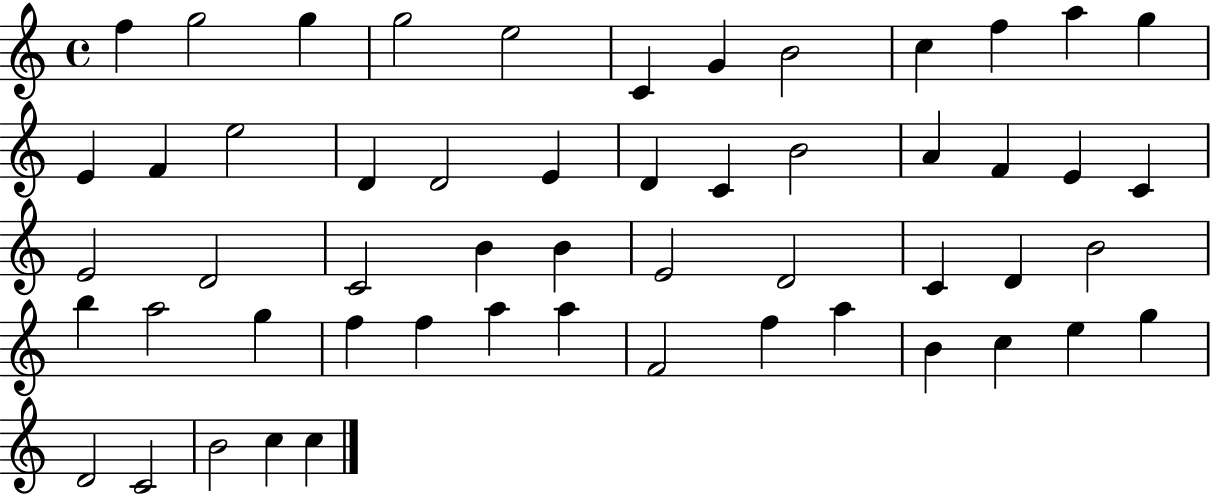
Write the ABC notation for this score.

X:1
T:
M:C
L:1/8
K:C
f2 g4 g2 | g4 e4 | C2 G2 B4 | c2 f2 a2 g2 |
E2 F2 e4 | D2 D4 E2 | D2 C2 B4 | A2 F2 E2 C2 |
E4 D4 | C4 B2 B2 | E4 D4 | C2 D2 B4 |
b2 a4 g2 | f2 f2 a2 a2 | F4 f2 a2 | B2 c2 e2 g2 |
D4 C4 | B4 c2 c2 |]